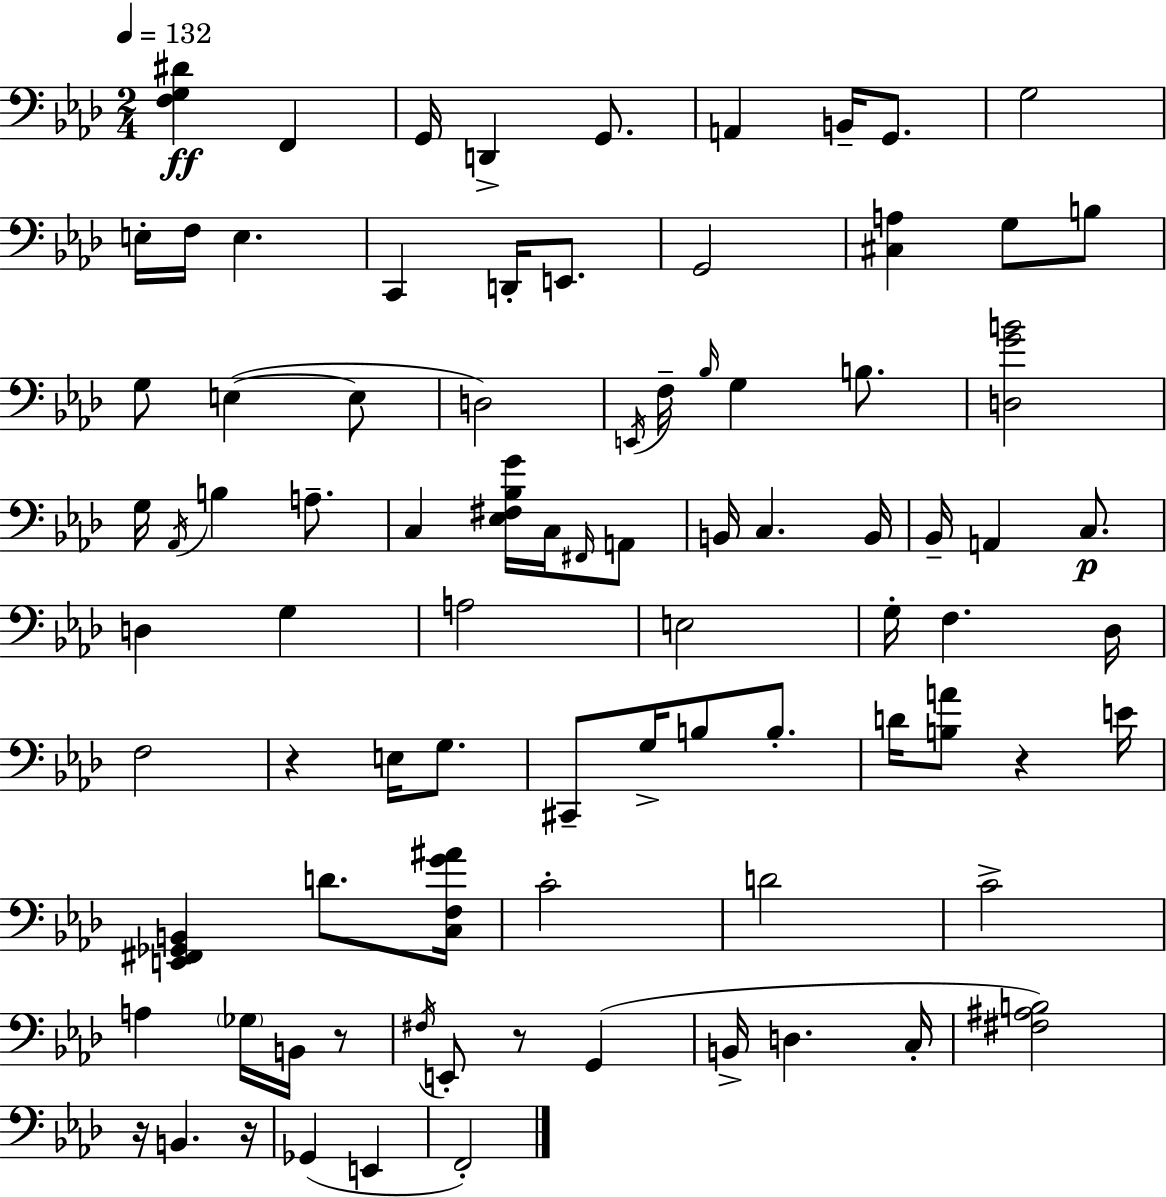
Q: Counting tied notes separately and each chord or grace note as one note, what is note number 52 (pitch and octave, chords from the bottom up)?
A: F3